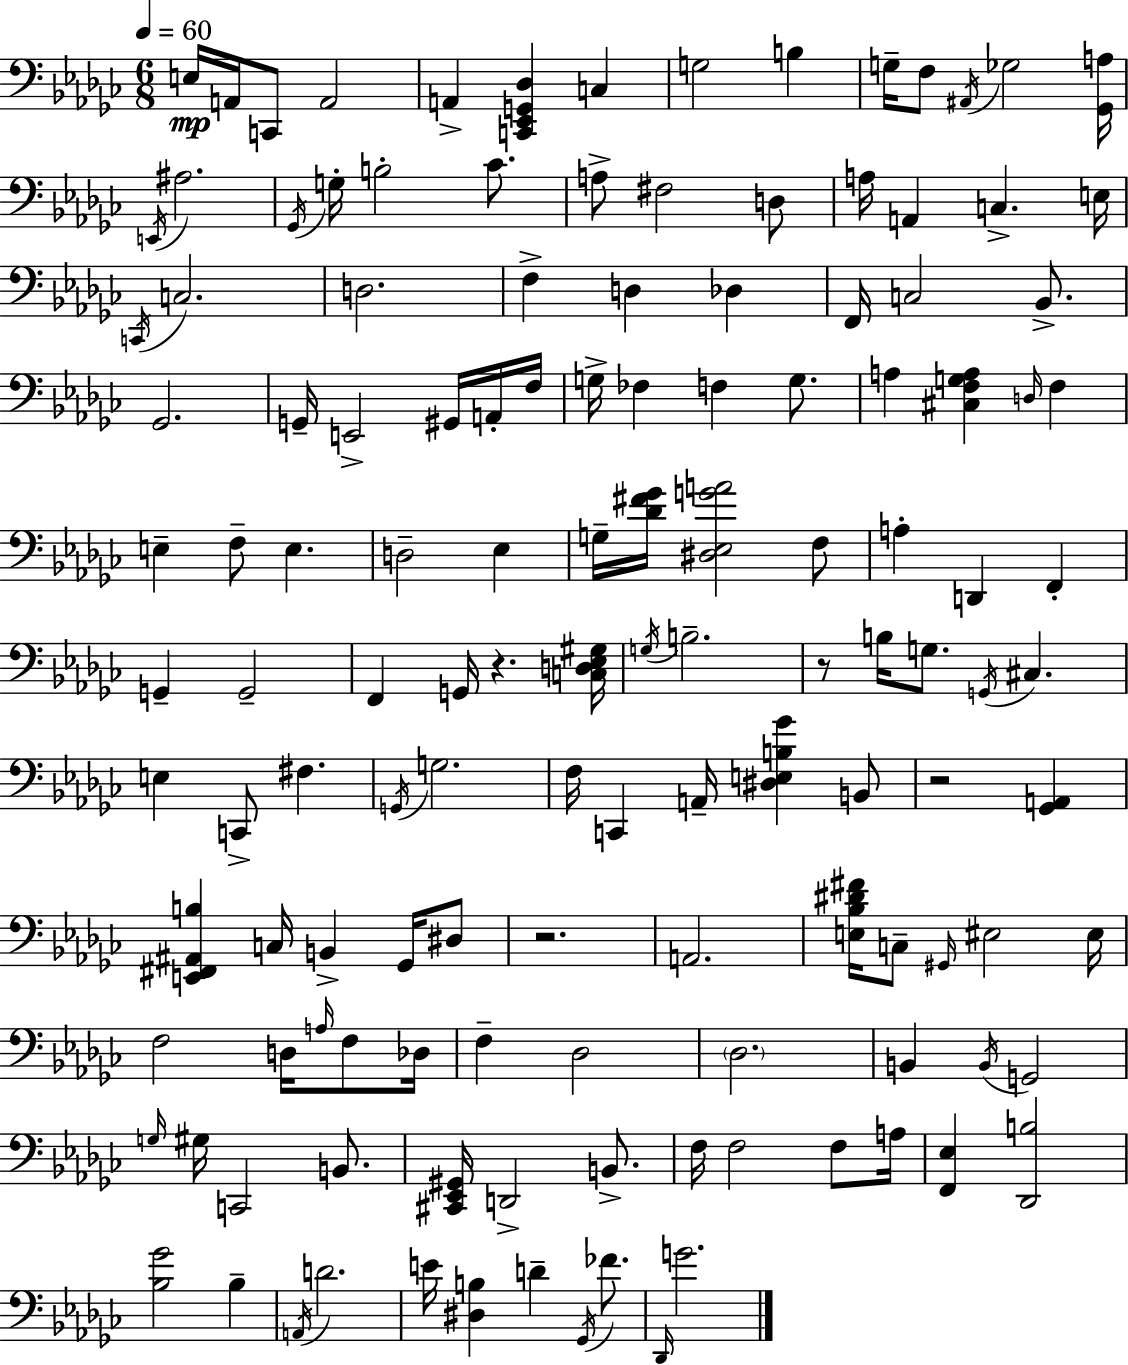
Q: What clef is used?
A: bass